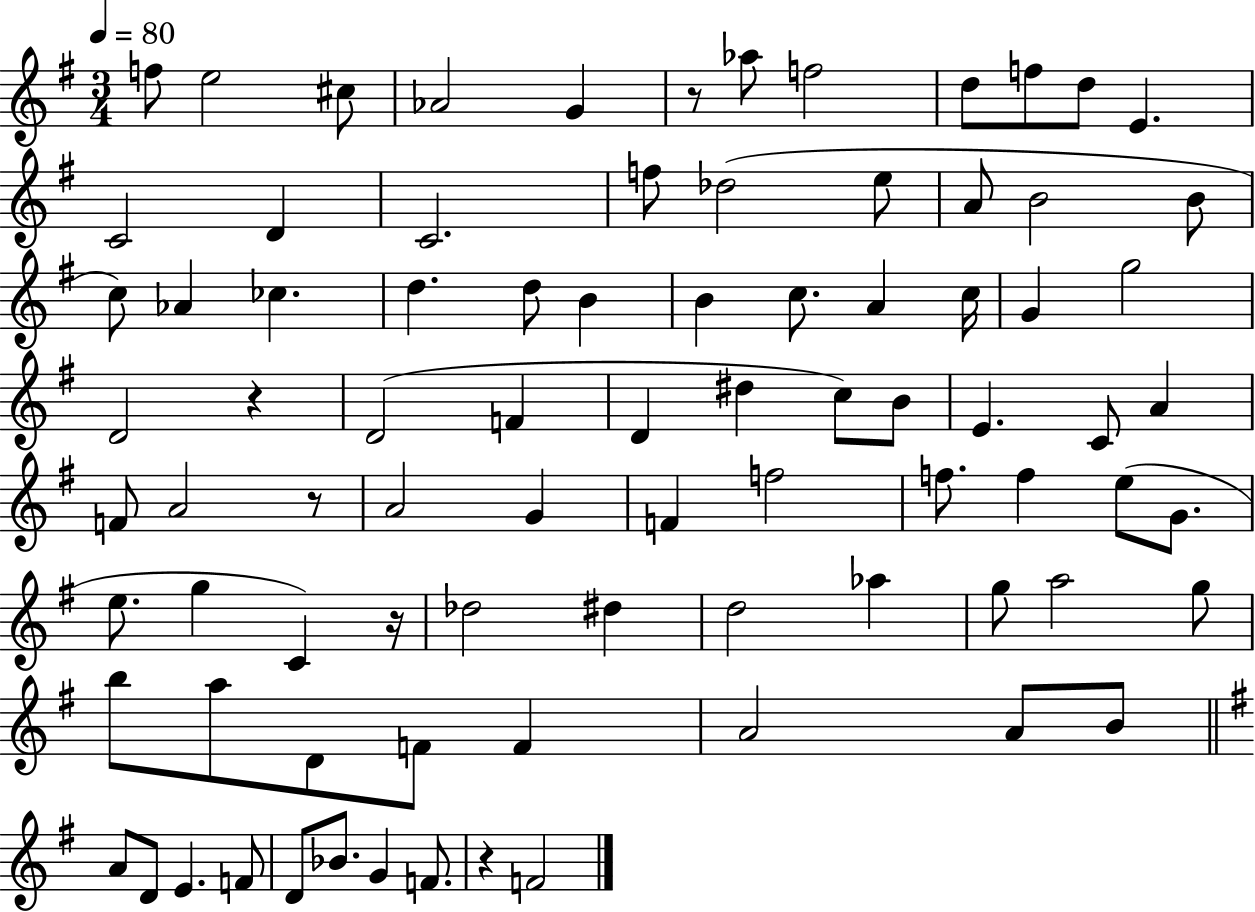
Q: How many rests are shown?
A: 5